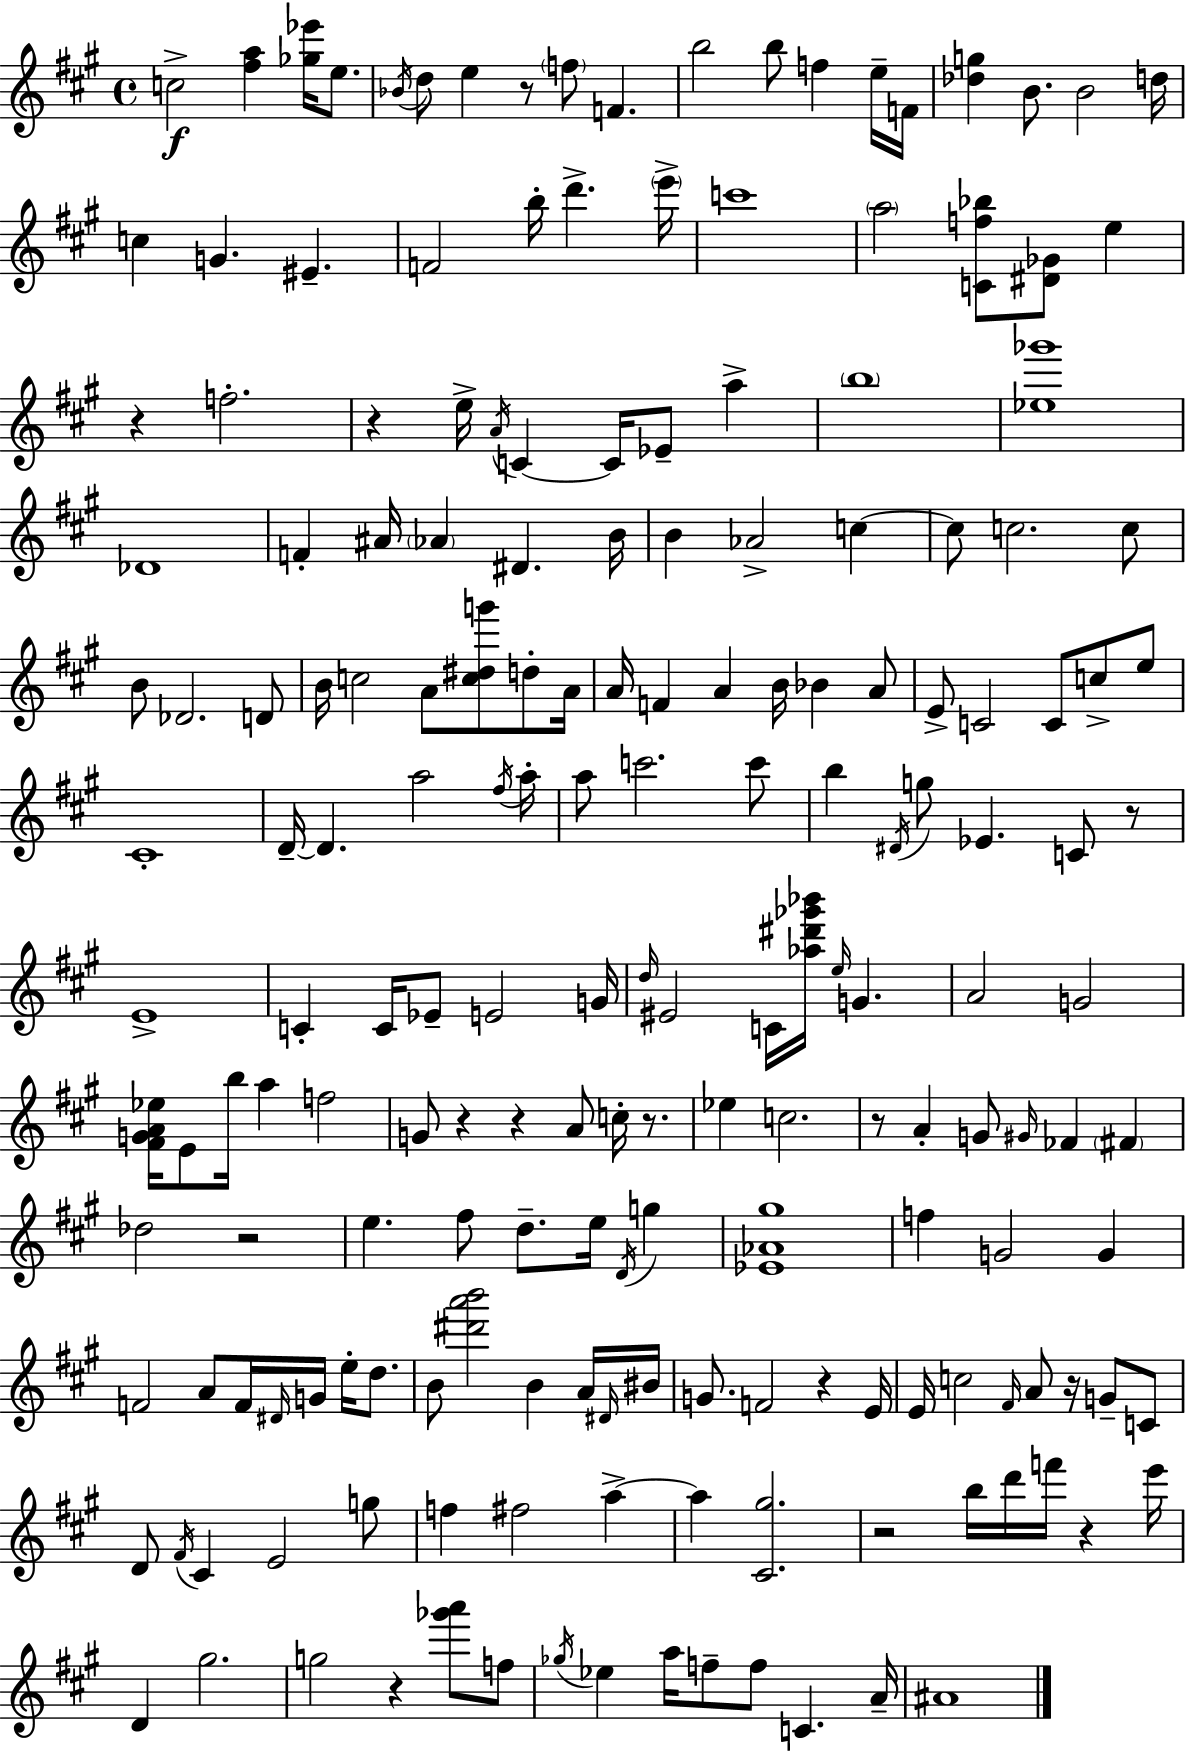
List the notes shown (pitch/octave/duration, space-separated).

C5/h [F#5,A5]/q [Gb5,Eb6]/s E5/e. {Bb4/s} D5/e E5/q R/e F5/e F4/q. B5/h B5/e F5/q E5/s F4/s [Db5,G5]/q B4/e. B4/h D5/s C5/q G4/q. E#4/q. F4/h B5/s D6/q. E6/s C6/w A5/h [C4,F5,Bb5]/e [D#4,Gb4]/e E5/q R/q F5/h. R/q E5/s {A4/s} C4/q C4/s Eb4/e A5/q B5/w [Eb5,Gb6]/w Db4/w F4/q A#4/s Ab4/q D#4/q. B4/s B4/q Ab4/h C5/q C5/e C5/h. C5/e B4/e Db4/h. D4/e B4/s C5/h A4/e [C5,D#5,G6]/e D5/e A4/s A4/s F4/q A4/q B4/s Bb4/q A4/e E4/e C4/h C4/e C5/e E5/e C#4/w D4/s D4/q. A5/h {F#5/s} A5/s A5/e C6/h. C6/e B5/q {D#4/s} G5/e Eb4/q. C4/e R/e E4/w C4/q C4/s Eb4/e E4/h G4/s {D5/s} E#4/h C4/s [Ab5,D#6,Gb6,Bb6]/s {E5/s} G4/q. A4/h G4/h [F#4,G4,A4,Eb5]/s E4/e B5/s A5/q F5/h G4/e R/q R/q A4/e C5/s R/e. Eb5/q C5/h. R/e A4/q G4/e {G#4/s} Fb4/q F#4/q Db5/h R/h E5/q. F#5/e D5/e. E5/s {D4/s} G5/q [Eb4,Ab4,G#5]/w F5/q G4/h G4/q F4/h A4/e F4/s {D#4/s} G4/s E5/s D5/e. B4/e [D#6,A6,B6]/h B4/q A4/s {D#4/s} B#4/s G4/e. F4/h R/q E4/s E4/s C5/h {F#4/s} A4/e R/s G4/e C4/e D4/e {F#4/s} C#4/q E4/h G5/e F5/q F#5/h A5/q A5/q [C#4,G#5]/h. R/h B5/s D6/s F6/s R/q E6/s D4/q G#5/h. G5/h R/q [Gb6,A6]/e F5/e {Gb5/s} Eb5/q A5/s F5/e F5/e C4/q. A4/s A#4/w